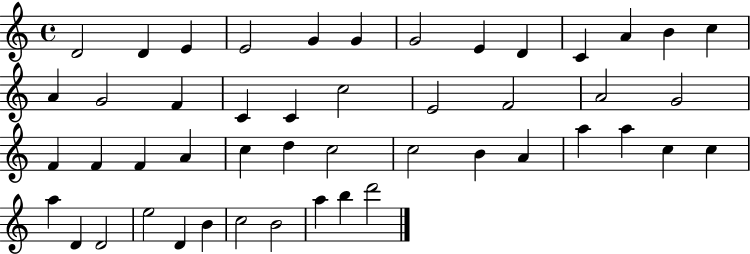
{
  \clef treble
  \time 4/4
  \defaultTimeSignature
  \key c \major
  d'2 d'4 e'4 | e'2 g'4 g'4 | g'2 e'4 d'4 | c'4 a'4 b'4 c''4 | \break a'4 g'2 f'4 | c'4 c'4 c''2 | e'2 f'2 | a'2 g'2 | \break f'4 f'4 f'4 a'4 | c''4 d''4 c''2 | c''2 b'4 a'4 | a''4 a''4 c''4 c''4 | \break a''4 d'4 d'2 | e''2 d'4 b'4 | c''2 b'2 | a''4 b''4 d'''2 | \break \bar "|."
}